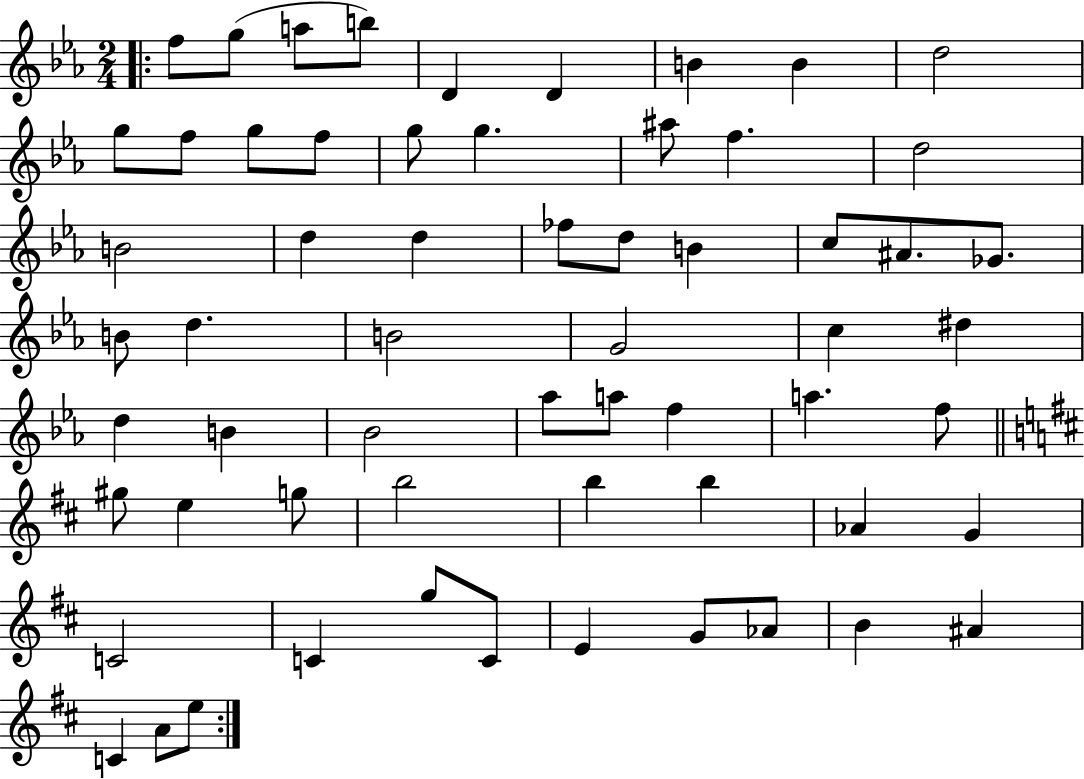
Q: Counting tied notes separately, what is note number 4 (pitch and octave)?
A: B5